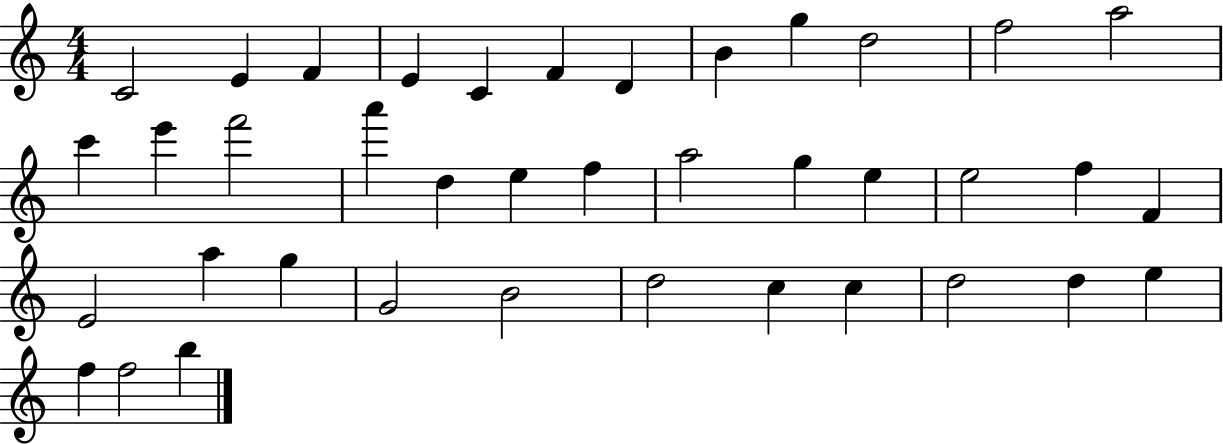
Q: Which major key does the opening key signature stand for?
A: C major